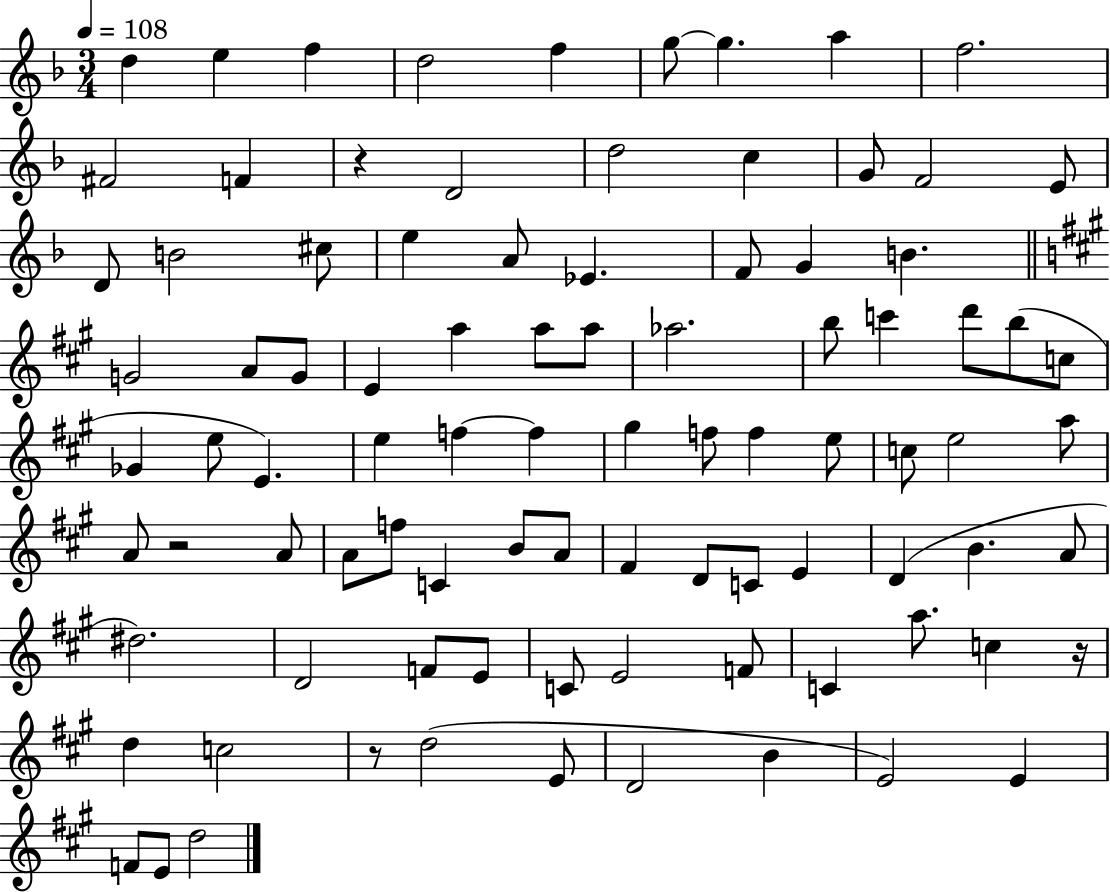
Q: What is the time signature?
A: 3/4